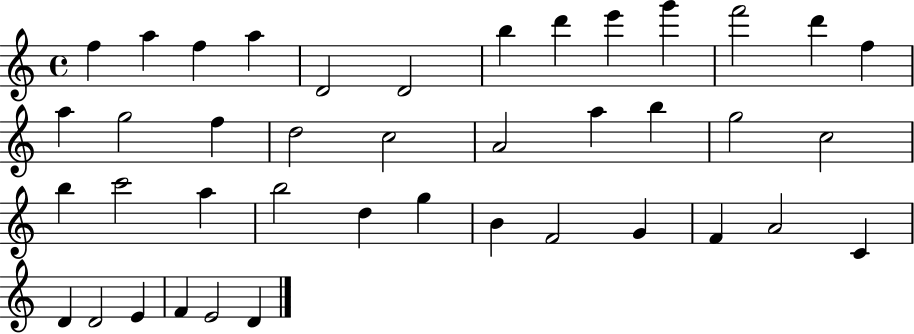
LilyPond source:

{
  \clef treble
  \time 4/4
  \defaultTimeSignature
  \key c \major
  f''4 a''4 f''4 a''4 | d'2 d'2 | b''4 d'''4 e'''4 g'''4 | f'''2 d'''4 f''4 | \break a''4 g''2 f''4 | d''2 c''2 | a'2 a''4 b''4 | g''2 c''2 | \break b''4 c'''2 a''4 | b''2 d''4 g''4 | b'4 f'2 g'4 | f'4 a'2 c'4 | \break d'4 d'2 e'4 | f'4 e'2 d'4 | \bar "|."
}